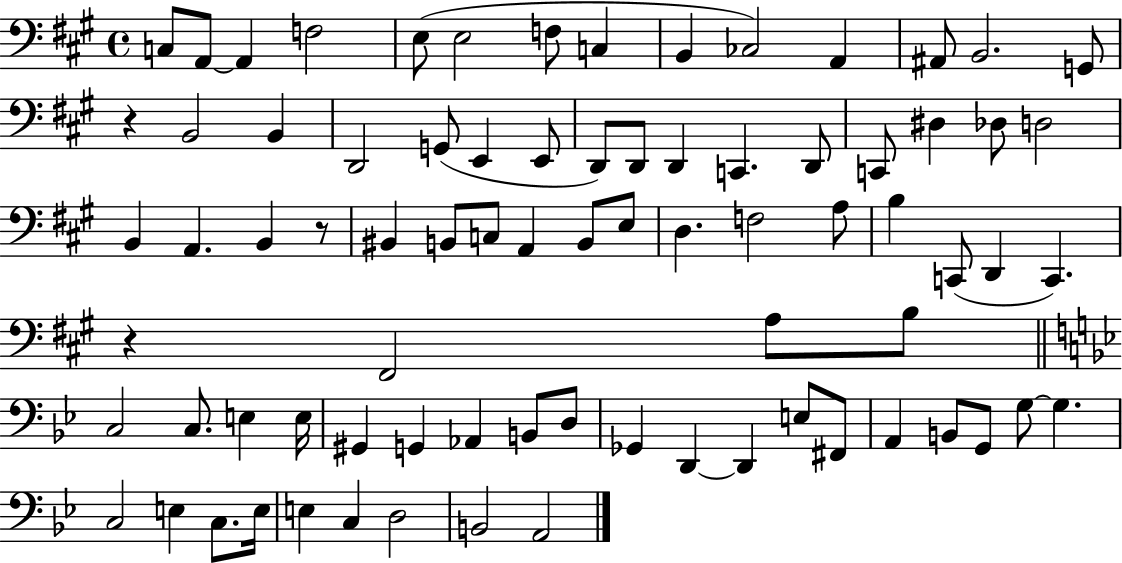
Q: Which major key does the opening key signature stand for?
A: A major